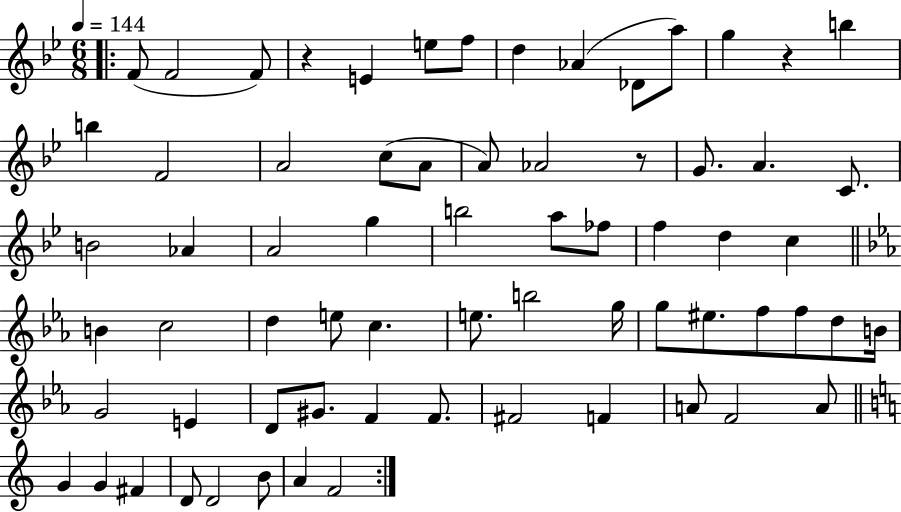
F4/e F4/h F4/e R/q E4/q E5/e F5/e D5/q Ab4/q Db4/e A5/e G5/q R/q B5/q B5/q F4/h A4/h C5/e A4/e A4/e Ab4/h R/e G4/e. A4/q. C4/e. B4/h Ab4/q A4/h G5/q B5/h A5/e Fb5/e F5/q D5/q C5/q B4/q C5/h D5/q E5/e C5/q. E5/e. B5/h G5/s G5/e E#5/e. F5/e F5/e D5/e B4/s G4/h E4/q D4/e G#4/e. F4/q F4/e. F#4/h F4/q A4/e F4/h A4/e G4/q G4/q F#4/q D4/e D4/h B4/e A4/q F4/h